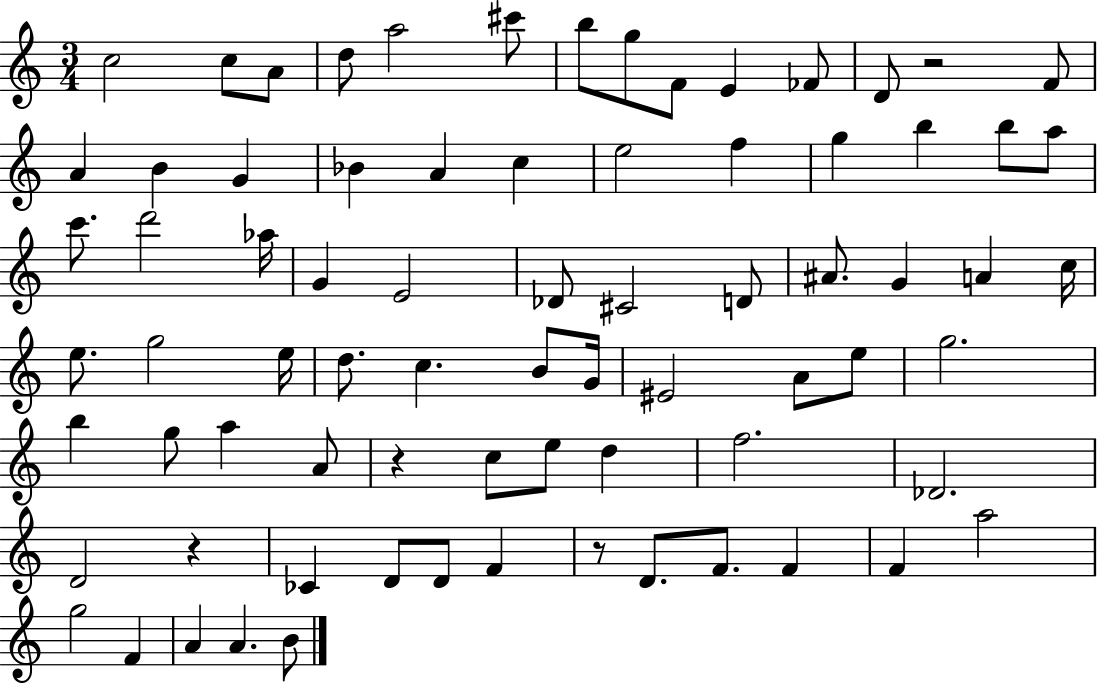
{
  \clef treble
  \numericTimeSignature
  \time 3/4
  \key c \major
  c''2 c''8 a'8 | d''8 a''2 cis'''8 | b''8 g''8 f'8 e'4 fes'8 | d'8 r2 f'8 | \break a'4 b'4 g'4 | bes'4 a'4 c''4 | e''2 f''4 | g''4 b''4 b''8 a''8 | \break c'''8. d'''2 aes''16 | g'4 e'2 | des'8 cis'2 d'8 | ais'8. g'4 a'4 c''16 | \break e''8. g''2 e''16 | d''8. c''4. b'8 g'16 | eis'2 a'8 e''8 | g''2. | \break b''4 g''8 a''4 a'8 | r4 c''8 e''8 d''4 | f''2. | des'2. | \break d'2 r4 | ces'4 d'8 d'8 f'4 | r8 d'8. f'8. f'4 | f'4 a''2 | \break g''2 f'4 | a'4 a'4. b'8 | \bar "|."
}